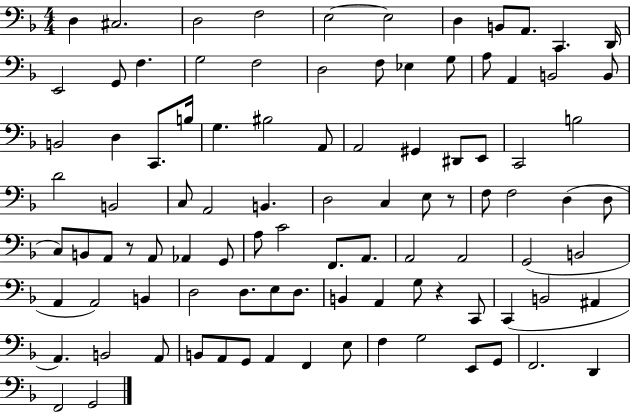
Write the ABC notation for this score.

X:1
T:
M:4/4
L:1/8
K:F clef=bass
D,2 ^C,6 | D,4 F,4 | E,4- E,4 | D,2 =B,, A,,3/2 C,,3 D,,/2 |
E,,4 G,, F,3 | G,4 F,4 | D,4 F, _E,2 G, | A, A,,2 =B,,4 =B,, |
=B,,4 D,2 C,,3/2 =B,/2 | G,3 ^B,4 A,, | A,,4 ^G,,2 ^D,, E,, | C,,4 =B,4 |
D4 =B,,4 | C, A,,4 =B,,3 | D,4 C,2 E, z | F, F,4 (D,2 D, |
C,) =B,, A,, z A,, _A,,2 G,, | A, C4 F,,3/2 A,,3/2 | A,,4 A,,4 | (G,,4 =B,,4 |
A,,2 A,,4) =B,,2 | D,4 D,3/2 E, D,3/2 | =B,,2 A,,2 G, z2 C,, | (C,,2 =B,,4 ^A,,2 |
A,,3) =B,,4 A,, | =B,, A,, G,, A,,2 F,,2 E, | F,2 G,4 E,, G,, | F,,6 D,,2 |
F,,4 G,,4 |]